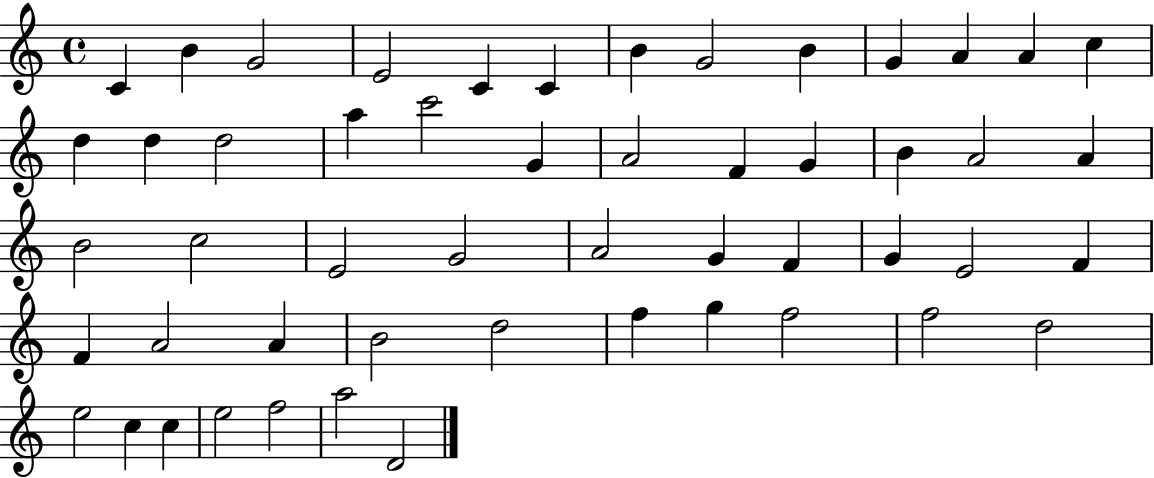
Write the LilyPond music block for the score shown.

{
  \clef treble
  \time 4/4
  \defaultTimeSignature
  \key c \major
  c'4 b'4 g'2 | e'2 c'4 c'4 | b'4 g'2 b'4 | g'4 a'4 a'4 c''4 | \break d''4 d''4 d''2 | a''4 c'''2 g'4 | a'2 f'4 g'4 | b'4 a'2 a'4 | \break b'2 c''2 | e'2 g'2 | a'2 g'4 f'4 | g'4 e'2 f'4 | \break f'4 a'2 a'4 | b'2 d''2 | f''4 g''4 f''2 | f''2 d''2 | \break e''2 c''4 c''4 | e''2 f''2 | a''2 d'2 | \bar "|."
}